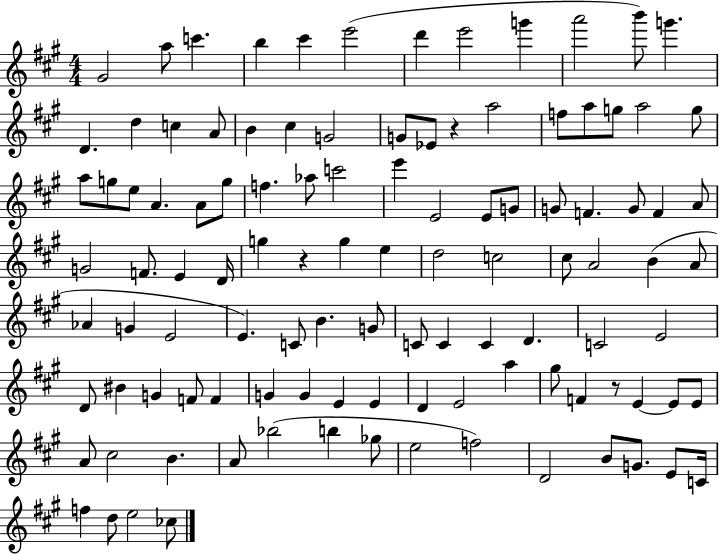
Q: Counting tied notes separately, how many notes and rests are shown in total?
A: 109